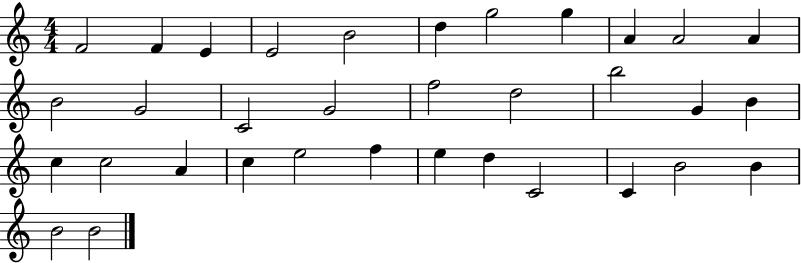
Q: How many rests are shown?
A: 0